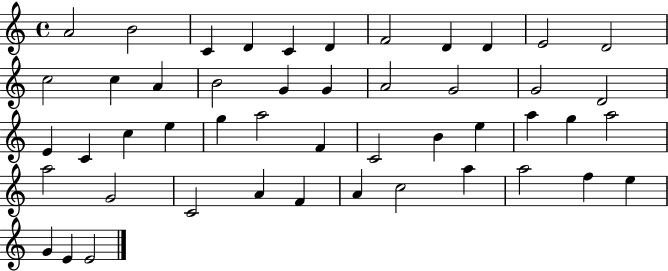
{
  \clef treble
  \time 4/4
  \defaultTimeSignature
  \key c \major
  a'2 b'2 | c'4 d'4 c'4 d'4 | f'2 d'4 d'4 | e'2 d'2 | \break c''2 c''4 a'4 | b'2 g'4 g'4 | a'2 g'2 | g'2 d'2 | \break e'4 c'4 c''4 e''4 | g''4 a''2 f'4 | c'2 b'4 e''4 | a''4 g''4 a''2 | \break a''2 g'2 | c'2 a'4 f'4 | a'4 c''2 a''4 | a''2 f''4 e''4 | \break g'4 e'4 e'2 | \bar "|."
}